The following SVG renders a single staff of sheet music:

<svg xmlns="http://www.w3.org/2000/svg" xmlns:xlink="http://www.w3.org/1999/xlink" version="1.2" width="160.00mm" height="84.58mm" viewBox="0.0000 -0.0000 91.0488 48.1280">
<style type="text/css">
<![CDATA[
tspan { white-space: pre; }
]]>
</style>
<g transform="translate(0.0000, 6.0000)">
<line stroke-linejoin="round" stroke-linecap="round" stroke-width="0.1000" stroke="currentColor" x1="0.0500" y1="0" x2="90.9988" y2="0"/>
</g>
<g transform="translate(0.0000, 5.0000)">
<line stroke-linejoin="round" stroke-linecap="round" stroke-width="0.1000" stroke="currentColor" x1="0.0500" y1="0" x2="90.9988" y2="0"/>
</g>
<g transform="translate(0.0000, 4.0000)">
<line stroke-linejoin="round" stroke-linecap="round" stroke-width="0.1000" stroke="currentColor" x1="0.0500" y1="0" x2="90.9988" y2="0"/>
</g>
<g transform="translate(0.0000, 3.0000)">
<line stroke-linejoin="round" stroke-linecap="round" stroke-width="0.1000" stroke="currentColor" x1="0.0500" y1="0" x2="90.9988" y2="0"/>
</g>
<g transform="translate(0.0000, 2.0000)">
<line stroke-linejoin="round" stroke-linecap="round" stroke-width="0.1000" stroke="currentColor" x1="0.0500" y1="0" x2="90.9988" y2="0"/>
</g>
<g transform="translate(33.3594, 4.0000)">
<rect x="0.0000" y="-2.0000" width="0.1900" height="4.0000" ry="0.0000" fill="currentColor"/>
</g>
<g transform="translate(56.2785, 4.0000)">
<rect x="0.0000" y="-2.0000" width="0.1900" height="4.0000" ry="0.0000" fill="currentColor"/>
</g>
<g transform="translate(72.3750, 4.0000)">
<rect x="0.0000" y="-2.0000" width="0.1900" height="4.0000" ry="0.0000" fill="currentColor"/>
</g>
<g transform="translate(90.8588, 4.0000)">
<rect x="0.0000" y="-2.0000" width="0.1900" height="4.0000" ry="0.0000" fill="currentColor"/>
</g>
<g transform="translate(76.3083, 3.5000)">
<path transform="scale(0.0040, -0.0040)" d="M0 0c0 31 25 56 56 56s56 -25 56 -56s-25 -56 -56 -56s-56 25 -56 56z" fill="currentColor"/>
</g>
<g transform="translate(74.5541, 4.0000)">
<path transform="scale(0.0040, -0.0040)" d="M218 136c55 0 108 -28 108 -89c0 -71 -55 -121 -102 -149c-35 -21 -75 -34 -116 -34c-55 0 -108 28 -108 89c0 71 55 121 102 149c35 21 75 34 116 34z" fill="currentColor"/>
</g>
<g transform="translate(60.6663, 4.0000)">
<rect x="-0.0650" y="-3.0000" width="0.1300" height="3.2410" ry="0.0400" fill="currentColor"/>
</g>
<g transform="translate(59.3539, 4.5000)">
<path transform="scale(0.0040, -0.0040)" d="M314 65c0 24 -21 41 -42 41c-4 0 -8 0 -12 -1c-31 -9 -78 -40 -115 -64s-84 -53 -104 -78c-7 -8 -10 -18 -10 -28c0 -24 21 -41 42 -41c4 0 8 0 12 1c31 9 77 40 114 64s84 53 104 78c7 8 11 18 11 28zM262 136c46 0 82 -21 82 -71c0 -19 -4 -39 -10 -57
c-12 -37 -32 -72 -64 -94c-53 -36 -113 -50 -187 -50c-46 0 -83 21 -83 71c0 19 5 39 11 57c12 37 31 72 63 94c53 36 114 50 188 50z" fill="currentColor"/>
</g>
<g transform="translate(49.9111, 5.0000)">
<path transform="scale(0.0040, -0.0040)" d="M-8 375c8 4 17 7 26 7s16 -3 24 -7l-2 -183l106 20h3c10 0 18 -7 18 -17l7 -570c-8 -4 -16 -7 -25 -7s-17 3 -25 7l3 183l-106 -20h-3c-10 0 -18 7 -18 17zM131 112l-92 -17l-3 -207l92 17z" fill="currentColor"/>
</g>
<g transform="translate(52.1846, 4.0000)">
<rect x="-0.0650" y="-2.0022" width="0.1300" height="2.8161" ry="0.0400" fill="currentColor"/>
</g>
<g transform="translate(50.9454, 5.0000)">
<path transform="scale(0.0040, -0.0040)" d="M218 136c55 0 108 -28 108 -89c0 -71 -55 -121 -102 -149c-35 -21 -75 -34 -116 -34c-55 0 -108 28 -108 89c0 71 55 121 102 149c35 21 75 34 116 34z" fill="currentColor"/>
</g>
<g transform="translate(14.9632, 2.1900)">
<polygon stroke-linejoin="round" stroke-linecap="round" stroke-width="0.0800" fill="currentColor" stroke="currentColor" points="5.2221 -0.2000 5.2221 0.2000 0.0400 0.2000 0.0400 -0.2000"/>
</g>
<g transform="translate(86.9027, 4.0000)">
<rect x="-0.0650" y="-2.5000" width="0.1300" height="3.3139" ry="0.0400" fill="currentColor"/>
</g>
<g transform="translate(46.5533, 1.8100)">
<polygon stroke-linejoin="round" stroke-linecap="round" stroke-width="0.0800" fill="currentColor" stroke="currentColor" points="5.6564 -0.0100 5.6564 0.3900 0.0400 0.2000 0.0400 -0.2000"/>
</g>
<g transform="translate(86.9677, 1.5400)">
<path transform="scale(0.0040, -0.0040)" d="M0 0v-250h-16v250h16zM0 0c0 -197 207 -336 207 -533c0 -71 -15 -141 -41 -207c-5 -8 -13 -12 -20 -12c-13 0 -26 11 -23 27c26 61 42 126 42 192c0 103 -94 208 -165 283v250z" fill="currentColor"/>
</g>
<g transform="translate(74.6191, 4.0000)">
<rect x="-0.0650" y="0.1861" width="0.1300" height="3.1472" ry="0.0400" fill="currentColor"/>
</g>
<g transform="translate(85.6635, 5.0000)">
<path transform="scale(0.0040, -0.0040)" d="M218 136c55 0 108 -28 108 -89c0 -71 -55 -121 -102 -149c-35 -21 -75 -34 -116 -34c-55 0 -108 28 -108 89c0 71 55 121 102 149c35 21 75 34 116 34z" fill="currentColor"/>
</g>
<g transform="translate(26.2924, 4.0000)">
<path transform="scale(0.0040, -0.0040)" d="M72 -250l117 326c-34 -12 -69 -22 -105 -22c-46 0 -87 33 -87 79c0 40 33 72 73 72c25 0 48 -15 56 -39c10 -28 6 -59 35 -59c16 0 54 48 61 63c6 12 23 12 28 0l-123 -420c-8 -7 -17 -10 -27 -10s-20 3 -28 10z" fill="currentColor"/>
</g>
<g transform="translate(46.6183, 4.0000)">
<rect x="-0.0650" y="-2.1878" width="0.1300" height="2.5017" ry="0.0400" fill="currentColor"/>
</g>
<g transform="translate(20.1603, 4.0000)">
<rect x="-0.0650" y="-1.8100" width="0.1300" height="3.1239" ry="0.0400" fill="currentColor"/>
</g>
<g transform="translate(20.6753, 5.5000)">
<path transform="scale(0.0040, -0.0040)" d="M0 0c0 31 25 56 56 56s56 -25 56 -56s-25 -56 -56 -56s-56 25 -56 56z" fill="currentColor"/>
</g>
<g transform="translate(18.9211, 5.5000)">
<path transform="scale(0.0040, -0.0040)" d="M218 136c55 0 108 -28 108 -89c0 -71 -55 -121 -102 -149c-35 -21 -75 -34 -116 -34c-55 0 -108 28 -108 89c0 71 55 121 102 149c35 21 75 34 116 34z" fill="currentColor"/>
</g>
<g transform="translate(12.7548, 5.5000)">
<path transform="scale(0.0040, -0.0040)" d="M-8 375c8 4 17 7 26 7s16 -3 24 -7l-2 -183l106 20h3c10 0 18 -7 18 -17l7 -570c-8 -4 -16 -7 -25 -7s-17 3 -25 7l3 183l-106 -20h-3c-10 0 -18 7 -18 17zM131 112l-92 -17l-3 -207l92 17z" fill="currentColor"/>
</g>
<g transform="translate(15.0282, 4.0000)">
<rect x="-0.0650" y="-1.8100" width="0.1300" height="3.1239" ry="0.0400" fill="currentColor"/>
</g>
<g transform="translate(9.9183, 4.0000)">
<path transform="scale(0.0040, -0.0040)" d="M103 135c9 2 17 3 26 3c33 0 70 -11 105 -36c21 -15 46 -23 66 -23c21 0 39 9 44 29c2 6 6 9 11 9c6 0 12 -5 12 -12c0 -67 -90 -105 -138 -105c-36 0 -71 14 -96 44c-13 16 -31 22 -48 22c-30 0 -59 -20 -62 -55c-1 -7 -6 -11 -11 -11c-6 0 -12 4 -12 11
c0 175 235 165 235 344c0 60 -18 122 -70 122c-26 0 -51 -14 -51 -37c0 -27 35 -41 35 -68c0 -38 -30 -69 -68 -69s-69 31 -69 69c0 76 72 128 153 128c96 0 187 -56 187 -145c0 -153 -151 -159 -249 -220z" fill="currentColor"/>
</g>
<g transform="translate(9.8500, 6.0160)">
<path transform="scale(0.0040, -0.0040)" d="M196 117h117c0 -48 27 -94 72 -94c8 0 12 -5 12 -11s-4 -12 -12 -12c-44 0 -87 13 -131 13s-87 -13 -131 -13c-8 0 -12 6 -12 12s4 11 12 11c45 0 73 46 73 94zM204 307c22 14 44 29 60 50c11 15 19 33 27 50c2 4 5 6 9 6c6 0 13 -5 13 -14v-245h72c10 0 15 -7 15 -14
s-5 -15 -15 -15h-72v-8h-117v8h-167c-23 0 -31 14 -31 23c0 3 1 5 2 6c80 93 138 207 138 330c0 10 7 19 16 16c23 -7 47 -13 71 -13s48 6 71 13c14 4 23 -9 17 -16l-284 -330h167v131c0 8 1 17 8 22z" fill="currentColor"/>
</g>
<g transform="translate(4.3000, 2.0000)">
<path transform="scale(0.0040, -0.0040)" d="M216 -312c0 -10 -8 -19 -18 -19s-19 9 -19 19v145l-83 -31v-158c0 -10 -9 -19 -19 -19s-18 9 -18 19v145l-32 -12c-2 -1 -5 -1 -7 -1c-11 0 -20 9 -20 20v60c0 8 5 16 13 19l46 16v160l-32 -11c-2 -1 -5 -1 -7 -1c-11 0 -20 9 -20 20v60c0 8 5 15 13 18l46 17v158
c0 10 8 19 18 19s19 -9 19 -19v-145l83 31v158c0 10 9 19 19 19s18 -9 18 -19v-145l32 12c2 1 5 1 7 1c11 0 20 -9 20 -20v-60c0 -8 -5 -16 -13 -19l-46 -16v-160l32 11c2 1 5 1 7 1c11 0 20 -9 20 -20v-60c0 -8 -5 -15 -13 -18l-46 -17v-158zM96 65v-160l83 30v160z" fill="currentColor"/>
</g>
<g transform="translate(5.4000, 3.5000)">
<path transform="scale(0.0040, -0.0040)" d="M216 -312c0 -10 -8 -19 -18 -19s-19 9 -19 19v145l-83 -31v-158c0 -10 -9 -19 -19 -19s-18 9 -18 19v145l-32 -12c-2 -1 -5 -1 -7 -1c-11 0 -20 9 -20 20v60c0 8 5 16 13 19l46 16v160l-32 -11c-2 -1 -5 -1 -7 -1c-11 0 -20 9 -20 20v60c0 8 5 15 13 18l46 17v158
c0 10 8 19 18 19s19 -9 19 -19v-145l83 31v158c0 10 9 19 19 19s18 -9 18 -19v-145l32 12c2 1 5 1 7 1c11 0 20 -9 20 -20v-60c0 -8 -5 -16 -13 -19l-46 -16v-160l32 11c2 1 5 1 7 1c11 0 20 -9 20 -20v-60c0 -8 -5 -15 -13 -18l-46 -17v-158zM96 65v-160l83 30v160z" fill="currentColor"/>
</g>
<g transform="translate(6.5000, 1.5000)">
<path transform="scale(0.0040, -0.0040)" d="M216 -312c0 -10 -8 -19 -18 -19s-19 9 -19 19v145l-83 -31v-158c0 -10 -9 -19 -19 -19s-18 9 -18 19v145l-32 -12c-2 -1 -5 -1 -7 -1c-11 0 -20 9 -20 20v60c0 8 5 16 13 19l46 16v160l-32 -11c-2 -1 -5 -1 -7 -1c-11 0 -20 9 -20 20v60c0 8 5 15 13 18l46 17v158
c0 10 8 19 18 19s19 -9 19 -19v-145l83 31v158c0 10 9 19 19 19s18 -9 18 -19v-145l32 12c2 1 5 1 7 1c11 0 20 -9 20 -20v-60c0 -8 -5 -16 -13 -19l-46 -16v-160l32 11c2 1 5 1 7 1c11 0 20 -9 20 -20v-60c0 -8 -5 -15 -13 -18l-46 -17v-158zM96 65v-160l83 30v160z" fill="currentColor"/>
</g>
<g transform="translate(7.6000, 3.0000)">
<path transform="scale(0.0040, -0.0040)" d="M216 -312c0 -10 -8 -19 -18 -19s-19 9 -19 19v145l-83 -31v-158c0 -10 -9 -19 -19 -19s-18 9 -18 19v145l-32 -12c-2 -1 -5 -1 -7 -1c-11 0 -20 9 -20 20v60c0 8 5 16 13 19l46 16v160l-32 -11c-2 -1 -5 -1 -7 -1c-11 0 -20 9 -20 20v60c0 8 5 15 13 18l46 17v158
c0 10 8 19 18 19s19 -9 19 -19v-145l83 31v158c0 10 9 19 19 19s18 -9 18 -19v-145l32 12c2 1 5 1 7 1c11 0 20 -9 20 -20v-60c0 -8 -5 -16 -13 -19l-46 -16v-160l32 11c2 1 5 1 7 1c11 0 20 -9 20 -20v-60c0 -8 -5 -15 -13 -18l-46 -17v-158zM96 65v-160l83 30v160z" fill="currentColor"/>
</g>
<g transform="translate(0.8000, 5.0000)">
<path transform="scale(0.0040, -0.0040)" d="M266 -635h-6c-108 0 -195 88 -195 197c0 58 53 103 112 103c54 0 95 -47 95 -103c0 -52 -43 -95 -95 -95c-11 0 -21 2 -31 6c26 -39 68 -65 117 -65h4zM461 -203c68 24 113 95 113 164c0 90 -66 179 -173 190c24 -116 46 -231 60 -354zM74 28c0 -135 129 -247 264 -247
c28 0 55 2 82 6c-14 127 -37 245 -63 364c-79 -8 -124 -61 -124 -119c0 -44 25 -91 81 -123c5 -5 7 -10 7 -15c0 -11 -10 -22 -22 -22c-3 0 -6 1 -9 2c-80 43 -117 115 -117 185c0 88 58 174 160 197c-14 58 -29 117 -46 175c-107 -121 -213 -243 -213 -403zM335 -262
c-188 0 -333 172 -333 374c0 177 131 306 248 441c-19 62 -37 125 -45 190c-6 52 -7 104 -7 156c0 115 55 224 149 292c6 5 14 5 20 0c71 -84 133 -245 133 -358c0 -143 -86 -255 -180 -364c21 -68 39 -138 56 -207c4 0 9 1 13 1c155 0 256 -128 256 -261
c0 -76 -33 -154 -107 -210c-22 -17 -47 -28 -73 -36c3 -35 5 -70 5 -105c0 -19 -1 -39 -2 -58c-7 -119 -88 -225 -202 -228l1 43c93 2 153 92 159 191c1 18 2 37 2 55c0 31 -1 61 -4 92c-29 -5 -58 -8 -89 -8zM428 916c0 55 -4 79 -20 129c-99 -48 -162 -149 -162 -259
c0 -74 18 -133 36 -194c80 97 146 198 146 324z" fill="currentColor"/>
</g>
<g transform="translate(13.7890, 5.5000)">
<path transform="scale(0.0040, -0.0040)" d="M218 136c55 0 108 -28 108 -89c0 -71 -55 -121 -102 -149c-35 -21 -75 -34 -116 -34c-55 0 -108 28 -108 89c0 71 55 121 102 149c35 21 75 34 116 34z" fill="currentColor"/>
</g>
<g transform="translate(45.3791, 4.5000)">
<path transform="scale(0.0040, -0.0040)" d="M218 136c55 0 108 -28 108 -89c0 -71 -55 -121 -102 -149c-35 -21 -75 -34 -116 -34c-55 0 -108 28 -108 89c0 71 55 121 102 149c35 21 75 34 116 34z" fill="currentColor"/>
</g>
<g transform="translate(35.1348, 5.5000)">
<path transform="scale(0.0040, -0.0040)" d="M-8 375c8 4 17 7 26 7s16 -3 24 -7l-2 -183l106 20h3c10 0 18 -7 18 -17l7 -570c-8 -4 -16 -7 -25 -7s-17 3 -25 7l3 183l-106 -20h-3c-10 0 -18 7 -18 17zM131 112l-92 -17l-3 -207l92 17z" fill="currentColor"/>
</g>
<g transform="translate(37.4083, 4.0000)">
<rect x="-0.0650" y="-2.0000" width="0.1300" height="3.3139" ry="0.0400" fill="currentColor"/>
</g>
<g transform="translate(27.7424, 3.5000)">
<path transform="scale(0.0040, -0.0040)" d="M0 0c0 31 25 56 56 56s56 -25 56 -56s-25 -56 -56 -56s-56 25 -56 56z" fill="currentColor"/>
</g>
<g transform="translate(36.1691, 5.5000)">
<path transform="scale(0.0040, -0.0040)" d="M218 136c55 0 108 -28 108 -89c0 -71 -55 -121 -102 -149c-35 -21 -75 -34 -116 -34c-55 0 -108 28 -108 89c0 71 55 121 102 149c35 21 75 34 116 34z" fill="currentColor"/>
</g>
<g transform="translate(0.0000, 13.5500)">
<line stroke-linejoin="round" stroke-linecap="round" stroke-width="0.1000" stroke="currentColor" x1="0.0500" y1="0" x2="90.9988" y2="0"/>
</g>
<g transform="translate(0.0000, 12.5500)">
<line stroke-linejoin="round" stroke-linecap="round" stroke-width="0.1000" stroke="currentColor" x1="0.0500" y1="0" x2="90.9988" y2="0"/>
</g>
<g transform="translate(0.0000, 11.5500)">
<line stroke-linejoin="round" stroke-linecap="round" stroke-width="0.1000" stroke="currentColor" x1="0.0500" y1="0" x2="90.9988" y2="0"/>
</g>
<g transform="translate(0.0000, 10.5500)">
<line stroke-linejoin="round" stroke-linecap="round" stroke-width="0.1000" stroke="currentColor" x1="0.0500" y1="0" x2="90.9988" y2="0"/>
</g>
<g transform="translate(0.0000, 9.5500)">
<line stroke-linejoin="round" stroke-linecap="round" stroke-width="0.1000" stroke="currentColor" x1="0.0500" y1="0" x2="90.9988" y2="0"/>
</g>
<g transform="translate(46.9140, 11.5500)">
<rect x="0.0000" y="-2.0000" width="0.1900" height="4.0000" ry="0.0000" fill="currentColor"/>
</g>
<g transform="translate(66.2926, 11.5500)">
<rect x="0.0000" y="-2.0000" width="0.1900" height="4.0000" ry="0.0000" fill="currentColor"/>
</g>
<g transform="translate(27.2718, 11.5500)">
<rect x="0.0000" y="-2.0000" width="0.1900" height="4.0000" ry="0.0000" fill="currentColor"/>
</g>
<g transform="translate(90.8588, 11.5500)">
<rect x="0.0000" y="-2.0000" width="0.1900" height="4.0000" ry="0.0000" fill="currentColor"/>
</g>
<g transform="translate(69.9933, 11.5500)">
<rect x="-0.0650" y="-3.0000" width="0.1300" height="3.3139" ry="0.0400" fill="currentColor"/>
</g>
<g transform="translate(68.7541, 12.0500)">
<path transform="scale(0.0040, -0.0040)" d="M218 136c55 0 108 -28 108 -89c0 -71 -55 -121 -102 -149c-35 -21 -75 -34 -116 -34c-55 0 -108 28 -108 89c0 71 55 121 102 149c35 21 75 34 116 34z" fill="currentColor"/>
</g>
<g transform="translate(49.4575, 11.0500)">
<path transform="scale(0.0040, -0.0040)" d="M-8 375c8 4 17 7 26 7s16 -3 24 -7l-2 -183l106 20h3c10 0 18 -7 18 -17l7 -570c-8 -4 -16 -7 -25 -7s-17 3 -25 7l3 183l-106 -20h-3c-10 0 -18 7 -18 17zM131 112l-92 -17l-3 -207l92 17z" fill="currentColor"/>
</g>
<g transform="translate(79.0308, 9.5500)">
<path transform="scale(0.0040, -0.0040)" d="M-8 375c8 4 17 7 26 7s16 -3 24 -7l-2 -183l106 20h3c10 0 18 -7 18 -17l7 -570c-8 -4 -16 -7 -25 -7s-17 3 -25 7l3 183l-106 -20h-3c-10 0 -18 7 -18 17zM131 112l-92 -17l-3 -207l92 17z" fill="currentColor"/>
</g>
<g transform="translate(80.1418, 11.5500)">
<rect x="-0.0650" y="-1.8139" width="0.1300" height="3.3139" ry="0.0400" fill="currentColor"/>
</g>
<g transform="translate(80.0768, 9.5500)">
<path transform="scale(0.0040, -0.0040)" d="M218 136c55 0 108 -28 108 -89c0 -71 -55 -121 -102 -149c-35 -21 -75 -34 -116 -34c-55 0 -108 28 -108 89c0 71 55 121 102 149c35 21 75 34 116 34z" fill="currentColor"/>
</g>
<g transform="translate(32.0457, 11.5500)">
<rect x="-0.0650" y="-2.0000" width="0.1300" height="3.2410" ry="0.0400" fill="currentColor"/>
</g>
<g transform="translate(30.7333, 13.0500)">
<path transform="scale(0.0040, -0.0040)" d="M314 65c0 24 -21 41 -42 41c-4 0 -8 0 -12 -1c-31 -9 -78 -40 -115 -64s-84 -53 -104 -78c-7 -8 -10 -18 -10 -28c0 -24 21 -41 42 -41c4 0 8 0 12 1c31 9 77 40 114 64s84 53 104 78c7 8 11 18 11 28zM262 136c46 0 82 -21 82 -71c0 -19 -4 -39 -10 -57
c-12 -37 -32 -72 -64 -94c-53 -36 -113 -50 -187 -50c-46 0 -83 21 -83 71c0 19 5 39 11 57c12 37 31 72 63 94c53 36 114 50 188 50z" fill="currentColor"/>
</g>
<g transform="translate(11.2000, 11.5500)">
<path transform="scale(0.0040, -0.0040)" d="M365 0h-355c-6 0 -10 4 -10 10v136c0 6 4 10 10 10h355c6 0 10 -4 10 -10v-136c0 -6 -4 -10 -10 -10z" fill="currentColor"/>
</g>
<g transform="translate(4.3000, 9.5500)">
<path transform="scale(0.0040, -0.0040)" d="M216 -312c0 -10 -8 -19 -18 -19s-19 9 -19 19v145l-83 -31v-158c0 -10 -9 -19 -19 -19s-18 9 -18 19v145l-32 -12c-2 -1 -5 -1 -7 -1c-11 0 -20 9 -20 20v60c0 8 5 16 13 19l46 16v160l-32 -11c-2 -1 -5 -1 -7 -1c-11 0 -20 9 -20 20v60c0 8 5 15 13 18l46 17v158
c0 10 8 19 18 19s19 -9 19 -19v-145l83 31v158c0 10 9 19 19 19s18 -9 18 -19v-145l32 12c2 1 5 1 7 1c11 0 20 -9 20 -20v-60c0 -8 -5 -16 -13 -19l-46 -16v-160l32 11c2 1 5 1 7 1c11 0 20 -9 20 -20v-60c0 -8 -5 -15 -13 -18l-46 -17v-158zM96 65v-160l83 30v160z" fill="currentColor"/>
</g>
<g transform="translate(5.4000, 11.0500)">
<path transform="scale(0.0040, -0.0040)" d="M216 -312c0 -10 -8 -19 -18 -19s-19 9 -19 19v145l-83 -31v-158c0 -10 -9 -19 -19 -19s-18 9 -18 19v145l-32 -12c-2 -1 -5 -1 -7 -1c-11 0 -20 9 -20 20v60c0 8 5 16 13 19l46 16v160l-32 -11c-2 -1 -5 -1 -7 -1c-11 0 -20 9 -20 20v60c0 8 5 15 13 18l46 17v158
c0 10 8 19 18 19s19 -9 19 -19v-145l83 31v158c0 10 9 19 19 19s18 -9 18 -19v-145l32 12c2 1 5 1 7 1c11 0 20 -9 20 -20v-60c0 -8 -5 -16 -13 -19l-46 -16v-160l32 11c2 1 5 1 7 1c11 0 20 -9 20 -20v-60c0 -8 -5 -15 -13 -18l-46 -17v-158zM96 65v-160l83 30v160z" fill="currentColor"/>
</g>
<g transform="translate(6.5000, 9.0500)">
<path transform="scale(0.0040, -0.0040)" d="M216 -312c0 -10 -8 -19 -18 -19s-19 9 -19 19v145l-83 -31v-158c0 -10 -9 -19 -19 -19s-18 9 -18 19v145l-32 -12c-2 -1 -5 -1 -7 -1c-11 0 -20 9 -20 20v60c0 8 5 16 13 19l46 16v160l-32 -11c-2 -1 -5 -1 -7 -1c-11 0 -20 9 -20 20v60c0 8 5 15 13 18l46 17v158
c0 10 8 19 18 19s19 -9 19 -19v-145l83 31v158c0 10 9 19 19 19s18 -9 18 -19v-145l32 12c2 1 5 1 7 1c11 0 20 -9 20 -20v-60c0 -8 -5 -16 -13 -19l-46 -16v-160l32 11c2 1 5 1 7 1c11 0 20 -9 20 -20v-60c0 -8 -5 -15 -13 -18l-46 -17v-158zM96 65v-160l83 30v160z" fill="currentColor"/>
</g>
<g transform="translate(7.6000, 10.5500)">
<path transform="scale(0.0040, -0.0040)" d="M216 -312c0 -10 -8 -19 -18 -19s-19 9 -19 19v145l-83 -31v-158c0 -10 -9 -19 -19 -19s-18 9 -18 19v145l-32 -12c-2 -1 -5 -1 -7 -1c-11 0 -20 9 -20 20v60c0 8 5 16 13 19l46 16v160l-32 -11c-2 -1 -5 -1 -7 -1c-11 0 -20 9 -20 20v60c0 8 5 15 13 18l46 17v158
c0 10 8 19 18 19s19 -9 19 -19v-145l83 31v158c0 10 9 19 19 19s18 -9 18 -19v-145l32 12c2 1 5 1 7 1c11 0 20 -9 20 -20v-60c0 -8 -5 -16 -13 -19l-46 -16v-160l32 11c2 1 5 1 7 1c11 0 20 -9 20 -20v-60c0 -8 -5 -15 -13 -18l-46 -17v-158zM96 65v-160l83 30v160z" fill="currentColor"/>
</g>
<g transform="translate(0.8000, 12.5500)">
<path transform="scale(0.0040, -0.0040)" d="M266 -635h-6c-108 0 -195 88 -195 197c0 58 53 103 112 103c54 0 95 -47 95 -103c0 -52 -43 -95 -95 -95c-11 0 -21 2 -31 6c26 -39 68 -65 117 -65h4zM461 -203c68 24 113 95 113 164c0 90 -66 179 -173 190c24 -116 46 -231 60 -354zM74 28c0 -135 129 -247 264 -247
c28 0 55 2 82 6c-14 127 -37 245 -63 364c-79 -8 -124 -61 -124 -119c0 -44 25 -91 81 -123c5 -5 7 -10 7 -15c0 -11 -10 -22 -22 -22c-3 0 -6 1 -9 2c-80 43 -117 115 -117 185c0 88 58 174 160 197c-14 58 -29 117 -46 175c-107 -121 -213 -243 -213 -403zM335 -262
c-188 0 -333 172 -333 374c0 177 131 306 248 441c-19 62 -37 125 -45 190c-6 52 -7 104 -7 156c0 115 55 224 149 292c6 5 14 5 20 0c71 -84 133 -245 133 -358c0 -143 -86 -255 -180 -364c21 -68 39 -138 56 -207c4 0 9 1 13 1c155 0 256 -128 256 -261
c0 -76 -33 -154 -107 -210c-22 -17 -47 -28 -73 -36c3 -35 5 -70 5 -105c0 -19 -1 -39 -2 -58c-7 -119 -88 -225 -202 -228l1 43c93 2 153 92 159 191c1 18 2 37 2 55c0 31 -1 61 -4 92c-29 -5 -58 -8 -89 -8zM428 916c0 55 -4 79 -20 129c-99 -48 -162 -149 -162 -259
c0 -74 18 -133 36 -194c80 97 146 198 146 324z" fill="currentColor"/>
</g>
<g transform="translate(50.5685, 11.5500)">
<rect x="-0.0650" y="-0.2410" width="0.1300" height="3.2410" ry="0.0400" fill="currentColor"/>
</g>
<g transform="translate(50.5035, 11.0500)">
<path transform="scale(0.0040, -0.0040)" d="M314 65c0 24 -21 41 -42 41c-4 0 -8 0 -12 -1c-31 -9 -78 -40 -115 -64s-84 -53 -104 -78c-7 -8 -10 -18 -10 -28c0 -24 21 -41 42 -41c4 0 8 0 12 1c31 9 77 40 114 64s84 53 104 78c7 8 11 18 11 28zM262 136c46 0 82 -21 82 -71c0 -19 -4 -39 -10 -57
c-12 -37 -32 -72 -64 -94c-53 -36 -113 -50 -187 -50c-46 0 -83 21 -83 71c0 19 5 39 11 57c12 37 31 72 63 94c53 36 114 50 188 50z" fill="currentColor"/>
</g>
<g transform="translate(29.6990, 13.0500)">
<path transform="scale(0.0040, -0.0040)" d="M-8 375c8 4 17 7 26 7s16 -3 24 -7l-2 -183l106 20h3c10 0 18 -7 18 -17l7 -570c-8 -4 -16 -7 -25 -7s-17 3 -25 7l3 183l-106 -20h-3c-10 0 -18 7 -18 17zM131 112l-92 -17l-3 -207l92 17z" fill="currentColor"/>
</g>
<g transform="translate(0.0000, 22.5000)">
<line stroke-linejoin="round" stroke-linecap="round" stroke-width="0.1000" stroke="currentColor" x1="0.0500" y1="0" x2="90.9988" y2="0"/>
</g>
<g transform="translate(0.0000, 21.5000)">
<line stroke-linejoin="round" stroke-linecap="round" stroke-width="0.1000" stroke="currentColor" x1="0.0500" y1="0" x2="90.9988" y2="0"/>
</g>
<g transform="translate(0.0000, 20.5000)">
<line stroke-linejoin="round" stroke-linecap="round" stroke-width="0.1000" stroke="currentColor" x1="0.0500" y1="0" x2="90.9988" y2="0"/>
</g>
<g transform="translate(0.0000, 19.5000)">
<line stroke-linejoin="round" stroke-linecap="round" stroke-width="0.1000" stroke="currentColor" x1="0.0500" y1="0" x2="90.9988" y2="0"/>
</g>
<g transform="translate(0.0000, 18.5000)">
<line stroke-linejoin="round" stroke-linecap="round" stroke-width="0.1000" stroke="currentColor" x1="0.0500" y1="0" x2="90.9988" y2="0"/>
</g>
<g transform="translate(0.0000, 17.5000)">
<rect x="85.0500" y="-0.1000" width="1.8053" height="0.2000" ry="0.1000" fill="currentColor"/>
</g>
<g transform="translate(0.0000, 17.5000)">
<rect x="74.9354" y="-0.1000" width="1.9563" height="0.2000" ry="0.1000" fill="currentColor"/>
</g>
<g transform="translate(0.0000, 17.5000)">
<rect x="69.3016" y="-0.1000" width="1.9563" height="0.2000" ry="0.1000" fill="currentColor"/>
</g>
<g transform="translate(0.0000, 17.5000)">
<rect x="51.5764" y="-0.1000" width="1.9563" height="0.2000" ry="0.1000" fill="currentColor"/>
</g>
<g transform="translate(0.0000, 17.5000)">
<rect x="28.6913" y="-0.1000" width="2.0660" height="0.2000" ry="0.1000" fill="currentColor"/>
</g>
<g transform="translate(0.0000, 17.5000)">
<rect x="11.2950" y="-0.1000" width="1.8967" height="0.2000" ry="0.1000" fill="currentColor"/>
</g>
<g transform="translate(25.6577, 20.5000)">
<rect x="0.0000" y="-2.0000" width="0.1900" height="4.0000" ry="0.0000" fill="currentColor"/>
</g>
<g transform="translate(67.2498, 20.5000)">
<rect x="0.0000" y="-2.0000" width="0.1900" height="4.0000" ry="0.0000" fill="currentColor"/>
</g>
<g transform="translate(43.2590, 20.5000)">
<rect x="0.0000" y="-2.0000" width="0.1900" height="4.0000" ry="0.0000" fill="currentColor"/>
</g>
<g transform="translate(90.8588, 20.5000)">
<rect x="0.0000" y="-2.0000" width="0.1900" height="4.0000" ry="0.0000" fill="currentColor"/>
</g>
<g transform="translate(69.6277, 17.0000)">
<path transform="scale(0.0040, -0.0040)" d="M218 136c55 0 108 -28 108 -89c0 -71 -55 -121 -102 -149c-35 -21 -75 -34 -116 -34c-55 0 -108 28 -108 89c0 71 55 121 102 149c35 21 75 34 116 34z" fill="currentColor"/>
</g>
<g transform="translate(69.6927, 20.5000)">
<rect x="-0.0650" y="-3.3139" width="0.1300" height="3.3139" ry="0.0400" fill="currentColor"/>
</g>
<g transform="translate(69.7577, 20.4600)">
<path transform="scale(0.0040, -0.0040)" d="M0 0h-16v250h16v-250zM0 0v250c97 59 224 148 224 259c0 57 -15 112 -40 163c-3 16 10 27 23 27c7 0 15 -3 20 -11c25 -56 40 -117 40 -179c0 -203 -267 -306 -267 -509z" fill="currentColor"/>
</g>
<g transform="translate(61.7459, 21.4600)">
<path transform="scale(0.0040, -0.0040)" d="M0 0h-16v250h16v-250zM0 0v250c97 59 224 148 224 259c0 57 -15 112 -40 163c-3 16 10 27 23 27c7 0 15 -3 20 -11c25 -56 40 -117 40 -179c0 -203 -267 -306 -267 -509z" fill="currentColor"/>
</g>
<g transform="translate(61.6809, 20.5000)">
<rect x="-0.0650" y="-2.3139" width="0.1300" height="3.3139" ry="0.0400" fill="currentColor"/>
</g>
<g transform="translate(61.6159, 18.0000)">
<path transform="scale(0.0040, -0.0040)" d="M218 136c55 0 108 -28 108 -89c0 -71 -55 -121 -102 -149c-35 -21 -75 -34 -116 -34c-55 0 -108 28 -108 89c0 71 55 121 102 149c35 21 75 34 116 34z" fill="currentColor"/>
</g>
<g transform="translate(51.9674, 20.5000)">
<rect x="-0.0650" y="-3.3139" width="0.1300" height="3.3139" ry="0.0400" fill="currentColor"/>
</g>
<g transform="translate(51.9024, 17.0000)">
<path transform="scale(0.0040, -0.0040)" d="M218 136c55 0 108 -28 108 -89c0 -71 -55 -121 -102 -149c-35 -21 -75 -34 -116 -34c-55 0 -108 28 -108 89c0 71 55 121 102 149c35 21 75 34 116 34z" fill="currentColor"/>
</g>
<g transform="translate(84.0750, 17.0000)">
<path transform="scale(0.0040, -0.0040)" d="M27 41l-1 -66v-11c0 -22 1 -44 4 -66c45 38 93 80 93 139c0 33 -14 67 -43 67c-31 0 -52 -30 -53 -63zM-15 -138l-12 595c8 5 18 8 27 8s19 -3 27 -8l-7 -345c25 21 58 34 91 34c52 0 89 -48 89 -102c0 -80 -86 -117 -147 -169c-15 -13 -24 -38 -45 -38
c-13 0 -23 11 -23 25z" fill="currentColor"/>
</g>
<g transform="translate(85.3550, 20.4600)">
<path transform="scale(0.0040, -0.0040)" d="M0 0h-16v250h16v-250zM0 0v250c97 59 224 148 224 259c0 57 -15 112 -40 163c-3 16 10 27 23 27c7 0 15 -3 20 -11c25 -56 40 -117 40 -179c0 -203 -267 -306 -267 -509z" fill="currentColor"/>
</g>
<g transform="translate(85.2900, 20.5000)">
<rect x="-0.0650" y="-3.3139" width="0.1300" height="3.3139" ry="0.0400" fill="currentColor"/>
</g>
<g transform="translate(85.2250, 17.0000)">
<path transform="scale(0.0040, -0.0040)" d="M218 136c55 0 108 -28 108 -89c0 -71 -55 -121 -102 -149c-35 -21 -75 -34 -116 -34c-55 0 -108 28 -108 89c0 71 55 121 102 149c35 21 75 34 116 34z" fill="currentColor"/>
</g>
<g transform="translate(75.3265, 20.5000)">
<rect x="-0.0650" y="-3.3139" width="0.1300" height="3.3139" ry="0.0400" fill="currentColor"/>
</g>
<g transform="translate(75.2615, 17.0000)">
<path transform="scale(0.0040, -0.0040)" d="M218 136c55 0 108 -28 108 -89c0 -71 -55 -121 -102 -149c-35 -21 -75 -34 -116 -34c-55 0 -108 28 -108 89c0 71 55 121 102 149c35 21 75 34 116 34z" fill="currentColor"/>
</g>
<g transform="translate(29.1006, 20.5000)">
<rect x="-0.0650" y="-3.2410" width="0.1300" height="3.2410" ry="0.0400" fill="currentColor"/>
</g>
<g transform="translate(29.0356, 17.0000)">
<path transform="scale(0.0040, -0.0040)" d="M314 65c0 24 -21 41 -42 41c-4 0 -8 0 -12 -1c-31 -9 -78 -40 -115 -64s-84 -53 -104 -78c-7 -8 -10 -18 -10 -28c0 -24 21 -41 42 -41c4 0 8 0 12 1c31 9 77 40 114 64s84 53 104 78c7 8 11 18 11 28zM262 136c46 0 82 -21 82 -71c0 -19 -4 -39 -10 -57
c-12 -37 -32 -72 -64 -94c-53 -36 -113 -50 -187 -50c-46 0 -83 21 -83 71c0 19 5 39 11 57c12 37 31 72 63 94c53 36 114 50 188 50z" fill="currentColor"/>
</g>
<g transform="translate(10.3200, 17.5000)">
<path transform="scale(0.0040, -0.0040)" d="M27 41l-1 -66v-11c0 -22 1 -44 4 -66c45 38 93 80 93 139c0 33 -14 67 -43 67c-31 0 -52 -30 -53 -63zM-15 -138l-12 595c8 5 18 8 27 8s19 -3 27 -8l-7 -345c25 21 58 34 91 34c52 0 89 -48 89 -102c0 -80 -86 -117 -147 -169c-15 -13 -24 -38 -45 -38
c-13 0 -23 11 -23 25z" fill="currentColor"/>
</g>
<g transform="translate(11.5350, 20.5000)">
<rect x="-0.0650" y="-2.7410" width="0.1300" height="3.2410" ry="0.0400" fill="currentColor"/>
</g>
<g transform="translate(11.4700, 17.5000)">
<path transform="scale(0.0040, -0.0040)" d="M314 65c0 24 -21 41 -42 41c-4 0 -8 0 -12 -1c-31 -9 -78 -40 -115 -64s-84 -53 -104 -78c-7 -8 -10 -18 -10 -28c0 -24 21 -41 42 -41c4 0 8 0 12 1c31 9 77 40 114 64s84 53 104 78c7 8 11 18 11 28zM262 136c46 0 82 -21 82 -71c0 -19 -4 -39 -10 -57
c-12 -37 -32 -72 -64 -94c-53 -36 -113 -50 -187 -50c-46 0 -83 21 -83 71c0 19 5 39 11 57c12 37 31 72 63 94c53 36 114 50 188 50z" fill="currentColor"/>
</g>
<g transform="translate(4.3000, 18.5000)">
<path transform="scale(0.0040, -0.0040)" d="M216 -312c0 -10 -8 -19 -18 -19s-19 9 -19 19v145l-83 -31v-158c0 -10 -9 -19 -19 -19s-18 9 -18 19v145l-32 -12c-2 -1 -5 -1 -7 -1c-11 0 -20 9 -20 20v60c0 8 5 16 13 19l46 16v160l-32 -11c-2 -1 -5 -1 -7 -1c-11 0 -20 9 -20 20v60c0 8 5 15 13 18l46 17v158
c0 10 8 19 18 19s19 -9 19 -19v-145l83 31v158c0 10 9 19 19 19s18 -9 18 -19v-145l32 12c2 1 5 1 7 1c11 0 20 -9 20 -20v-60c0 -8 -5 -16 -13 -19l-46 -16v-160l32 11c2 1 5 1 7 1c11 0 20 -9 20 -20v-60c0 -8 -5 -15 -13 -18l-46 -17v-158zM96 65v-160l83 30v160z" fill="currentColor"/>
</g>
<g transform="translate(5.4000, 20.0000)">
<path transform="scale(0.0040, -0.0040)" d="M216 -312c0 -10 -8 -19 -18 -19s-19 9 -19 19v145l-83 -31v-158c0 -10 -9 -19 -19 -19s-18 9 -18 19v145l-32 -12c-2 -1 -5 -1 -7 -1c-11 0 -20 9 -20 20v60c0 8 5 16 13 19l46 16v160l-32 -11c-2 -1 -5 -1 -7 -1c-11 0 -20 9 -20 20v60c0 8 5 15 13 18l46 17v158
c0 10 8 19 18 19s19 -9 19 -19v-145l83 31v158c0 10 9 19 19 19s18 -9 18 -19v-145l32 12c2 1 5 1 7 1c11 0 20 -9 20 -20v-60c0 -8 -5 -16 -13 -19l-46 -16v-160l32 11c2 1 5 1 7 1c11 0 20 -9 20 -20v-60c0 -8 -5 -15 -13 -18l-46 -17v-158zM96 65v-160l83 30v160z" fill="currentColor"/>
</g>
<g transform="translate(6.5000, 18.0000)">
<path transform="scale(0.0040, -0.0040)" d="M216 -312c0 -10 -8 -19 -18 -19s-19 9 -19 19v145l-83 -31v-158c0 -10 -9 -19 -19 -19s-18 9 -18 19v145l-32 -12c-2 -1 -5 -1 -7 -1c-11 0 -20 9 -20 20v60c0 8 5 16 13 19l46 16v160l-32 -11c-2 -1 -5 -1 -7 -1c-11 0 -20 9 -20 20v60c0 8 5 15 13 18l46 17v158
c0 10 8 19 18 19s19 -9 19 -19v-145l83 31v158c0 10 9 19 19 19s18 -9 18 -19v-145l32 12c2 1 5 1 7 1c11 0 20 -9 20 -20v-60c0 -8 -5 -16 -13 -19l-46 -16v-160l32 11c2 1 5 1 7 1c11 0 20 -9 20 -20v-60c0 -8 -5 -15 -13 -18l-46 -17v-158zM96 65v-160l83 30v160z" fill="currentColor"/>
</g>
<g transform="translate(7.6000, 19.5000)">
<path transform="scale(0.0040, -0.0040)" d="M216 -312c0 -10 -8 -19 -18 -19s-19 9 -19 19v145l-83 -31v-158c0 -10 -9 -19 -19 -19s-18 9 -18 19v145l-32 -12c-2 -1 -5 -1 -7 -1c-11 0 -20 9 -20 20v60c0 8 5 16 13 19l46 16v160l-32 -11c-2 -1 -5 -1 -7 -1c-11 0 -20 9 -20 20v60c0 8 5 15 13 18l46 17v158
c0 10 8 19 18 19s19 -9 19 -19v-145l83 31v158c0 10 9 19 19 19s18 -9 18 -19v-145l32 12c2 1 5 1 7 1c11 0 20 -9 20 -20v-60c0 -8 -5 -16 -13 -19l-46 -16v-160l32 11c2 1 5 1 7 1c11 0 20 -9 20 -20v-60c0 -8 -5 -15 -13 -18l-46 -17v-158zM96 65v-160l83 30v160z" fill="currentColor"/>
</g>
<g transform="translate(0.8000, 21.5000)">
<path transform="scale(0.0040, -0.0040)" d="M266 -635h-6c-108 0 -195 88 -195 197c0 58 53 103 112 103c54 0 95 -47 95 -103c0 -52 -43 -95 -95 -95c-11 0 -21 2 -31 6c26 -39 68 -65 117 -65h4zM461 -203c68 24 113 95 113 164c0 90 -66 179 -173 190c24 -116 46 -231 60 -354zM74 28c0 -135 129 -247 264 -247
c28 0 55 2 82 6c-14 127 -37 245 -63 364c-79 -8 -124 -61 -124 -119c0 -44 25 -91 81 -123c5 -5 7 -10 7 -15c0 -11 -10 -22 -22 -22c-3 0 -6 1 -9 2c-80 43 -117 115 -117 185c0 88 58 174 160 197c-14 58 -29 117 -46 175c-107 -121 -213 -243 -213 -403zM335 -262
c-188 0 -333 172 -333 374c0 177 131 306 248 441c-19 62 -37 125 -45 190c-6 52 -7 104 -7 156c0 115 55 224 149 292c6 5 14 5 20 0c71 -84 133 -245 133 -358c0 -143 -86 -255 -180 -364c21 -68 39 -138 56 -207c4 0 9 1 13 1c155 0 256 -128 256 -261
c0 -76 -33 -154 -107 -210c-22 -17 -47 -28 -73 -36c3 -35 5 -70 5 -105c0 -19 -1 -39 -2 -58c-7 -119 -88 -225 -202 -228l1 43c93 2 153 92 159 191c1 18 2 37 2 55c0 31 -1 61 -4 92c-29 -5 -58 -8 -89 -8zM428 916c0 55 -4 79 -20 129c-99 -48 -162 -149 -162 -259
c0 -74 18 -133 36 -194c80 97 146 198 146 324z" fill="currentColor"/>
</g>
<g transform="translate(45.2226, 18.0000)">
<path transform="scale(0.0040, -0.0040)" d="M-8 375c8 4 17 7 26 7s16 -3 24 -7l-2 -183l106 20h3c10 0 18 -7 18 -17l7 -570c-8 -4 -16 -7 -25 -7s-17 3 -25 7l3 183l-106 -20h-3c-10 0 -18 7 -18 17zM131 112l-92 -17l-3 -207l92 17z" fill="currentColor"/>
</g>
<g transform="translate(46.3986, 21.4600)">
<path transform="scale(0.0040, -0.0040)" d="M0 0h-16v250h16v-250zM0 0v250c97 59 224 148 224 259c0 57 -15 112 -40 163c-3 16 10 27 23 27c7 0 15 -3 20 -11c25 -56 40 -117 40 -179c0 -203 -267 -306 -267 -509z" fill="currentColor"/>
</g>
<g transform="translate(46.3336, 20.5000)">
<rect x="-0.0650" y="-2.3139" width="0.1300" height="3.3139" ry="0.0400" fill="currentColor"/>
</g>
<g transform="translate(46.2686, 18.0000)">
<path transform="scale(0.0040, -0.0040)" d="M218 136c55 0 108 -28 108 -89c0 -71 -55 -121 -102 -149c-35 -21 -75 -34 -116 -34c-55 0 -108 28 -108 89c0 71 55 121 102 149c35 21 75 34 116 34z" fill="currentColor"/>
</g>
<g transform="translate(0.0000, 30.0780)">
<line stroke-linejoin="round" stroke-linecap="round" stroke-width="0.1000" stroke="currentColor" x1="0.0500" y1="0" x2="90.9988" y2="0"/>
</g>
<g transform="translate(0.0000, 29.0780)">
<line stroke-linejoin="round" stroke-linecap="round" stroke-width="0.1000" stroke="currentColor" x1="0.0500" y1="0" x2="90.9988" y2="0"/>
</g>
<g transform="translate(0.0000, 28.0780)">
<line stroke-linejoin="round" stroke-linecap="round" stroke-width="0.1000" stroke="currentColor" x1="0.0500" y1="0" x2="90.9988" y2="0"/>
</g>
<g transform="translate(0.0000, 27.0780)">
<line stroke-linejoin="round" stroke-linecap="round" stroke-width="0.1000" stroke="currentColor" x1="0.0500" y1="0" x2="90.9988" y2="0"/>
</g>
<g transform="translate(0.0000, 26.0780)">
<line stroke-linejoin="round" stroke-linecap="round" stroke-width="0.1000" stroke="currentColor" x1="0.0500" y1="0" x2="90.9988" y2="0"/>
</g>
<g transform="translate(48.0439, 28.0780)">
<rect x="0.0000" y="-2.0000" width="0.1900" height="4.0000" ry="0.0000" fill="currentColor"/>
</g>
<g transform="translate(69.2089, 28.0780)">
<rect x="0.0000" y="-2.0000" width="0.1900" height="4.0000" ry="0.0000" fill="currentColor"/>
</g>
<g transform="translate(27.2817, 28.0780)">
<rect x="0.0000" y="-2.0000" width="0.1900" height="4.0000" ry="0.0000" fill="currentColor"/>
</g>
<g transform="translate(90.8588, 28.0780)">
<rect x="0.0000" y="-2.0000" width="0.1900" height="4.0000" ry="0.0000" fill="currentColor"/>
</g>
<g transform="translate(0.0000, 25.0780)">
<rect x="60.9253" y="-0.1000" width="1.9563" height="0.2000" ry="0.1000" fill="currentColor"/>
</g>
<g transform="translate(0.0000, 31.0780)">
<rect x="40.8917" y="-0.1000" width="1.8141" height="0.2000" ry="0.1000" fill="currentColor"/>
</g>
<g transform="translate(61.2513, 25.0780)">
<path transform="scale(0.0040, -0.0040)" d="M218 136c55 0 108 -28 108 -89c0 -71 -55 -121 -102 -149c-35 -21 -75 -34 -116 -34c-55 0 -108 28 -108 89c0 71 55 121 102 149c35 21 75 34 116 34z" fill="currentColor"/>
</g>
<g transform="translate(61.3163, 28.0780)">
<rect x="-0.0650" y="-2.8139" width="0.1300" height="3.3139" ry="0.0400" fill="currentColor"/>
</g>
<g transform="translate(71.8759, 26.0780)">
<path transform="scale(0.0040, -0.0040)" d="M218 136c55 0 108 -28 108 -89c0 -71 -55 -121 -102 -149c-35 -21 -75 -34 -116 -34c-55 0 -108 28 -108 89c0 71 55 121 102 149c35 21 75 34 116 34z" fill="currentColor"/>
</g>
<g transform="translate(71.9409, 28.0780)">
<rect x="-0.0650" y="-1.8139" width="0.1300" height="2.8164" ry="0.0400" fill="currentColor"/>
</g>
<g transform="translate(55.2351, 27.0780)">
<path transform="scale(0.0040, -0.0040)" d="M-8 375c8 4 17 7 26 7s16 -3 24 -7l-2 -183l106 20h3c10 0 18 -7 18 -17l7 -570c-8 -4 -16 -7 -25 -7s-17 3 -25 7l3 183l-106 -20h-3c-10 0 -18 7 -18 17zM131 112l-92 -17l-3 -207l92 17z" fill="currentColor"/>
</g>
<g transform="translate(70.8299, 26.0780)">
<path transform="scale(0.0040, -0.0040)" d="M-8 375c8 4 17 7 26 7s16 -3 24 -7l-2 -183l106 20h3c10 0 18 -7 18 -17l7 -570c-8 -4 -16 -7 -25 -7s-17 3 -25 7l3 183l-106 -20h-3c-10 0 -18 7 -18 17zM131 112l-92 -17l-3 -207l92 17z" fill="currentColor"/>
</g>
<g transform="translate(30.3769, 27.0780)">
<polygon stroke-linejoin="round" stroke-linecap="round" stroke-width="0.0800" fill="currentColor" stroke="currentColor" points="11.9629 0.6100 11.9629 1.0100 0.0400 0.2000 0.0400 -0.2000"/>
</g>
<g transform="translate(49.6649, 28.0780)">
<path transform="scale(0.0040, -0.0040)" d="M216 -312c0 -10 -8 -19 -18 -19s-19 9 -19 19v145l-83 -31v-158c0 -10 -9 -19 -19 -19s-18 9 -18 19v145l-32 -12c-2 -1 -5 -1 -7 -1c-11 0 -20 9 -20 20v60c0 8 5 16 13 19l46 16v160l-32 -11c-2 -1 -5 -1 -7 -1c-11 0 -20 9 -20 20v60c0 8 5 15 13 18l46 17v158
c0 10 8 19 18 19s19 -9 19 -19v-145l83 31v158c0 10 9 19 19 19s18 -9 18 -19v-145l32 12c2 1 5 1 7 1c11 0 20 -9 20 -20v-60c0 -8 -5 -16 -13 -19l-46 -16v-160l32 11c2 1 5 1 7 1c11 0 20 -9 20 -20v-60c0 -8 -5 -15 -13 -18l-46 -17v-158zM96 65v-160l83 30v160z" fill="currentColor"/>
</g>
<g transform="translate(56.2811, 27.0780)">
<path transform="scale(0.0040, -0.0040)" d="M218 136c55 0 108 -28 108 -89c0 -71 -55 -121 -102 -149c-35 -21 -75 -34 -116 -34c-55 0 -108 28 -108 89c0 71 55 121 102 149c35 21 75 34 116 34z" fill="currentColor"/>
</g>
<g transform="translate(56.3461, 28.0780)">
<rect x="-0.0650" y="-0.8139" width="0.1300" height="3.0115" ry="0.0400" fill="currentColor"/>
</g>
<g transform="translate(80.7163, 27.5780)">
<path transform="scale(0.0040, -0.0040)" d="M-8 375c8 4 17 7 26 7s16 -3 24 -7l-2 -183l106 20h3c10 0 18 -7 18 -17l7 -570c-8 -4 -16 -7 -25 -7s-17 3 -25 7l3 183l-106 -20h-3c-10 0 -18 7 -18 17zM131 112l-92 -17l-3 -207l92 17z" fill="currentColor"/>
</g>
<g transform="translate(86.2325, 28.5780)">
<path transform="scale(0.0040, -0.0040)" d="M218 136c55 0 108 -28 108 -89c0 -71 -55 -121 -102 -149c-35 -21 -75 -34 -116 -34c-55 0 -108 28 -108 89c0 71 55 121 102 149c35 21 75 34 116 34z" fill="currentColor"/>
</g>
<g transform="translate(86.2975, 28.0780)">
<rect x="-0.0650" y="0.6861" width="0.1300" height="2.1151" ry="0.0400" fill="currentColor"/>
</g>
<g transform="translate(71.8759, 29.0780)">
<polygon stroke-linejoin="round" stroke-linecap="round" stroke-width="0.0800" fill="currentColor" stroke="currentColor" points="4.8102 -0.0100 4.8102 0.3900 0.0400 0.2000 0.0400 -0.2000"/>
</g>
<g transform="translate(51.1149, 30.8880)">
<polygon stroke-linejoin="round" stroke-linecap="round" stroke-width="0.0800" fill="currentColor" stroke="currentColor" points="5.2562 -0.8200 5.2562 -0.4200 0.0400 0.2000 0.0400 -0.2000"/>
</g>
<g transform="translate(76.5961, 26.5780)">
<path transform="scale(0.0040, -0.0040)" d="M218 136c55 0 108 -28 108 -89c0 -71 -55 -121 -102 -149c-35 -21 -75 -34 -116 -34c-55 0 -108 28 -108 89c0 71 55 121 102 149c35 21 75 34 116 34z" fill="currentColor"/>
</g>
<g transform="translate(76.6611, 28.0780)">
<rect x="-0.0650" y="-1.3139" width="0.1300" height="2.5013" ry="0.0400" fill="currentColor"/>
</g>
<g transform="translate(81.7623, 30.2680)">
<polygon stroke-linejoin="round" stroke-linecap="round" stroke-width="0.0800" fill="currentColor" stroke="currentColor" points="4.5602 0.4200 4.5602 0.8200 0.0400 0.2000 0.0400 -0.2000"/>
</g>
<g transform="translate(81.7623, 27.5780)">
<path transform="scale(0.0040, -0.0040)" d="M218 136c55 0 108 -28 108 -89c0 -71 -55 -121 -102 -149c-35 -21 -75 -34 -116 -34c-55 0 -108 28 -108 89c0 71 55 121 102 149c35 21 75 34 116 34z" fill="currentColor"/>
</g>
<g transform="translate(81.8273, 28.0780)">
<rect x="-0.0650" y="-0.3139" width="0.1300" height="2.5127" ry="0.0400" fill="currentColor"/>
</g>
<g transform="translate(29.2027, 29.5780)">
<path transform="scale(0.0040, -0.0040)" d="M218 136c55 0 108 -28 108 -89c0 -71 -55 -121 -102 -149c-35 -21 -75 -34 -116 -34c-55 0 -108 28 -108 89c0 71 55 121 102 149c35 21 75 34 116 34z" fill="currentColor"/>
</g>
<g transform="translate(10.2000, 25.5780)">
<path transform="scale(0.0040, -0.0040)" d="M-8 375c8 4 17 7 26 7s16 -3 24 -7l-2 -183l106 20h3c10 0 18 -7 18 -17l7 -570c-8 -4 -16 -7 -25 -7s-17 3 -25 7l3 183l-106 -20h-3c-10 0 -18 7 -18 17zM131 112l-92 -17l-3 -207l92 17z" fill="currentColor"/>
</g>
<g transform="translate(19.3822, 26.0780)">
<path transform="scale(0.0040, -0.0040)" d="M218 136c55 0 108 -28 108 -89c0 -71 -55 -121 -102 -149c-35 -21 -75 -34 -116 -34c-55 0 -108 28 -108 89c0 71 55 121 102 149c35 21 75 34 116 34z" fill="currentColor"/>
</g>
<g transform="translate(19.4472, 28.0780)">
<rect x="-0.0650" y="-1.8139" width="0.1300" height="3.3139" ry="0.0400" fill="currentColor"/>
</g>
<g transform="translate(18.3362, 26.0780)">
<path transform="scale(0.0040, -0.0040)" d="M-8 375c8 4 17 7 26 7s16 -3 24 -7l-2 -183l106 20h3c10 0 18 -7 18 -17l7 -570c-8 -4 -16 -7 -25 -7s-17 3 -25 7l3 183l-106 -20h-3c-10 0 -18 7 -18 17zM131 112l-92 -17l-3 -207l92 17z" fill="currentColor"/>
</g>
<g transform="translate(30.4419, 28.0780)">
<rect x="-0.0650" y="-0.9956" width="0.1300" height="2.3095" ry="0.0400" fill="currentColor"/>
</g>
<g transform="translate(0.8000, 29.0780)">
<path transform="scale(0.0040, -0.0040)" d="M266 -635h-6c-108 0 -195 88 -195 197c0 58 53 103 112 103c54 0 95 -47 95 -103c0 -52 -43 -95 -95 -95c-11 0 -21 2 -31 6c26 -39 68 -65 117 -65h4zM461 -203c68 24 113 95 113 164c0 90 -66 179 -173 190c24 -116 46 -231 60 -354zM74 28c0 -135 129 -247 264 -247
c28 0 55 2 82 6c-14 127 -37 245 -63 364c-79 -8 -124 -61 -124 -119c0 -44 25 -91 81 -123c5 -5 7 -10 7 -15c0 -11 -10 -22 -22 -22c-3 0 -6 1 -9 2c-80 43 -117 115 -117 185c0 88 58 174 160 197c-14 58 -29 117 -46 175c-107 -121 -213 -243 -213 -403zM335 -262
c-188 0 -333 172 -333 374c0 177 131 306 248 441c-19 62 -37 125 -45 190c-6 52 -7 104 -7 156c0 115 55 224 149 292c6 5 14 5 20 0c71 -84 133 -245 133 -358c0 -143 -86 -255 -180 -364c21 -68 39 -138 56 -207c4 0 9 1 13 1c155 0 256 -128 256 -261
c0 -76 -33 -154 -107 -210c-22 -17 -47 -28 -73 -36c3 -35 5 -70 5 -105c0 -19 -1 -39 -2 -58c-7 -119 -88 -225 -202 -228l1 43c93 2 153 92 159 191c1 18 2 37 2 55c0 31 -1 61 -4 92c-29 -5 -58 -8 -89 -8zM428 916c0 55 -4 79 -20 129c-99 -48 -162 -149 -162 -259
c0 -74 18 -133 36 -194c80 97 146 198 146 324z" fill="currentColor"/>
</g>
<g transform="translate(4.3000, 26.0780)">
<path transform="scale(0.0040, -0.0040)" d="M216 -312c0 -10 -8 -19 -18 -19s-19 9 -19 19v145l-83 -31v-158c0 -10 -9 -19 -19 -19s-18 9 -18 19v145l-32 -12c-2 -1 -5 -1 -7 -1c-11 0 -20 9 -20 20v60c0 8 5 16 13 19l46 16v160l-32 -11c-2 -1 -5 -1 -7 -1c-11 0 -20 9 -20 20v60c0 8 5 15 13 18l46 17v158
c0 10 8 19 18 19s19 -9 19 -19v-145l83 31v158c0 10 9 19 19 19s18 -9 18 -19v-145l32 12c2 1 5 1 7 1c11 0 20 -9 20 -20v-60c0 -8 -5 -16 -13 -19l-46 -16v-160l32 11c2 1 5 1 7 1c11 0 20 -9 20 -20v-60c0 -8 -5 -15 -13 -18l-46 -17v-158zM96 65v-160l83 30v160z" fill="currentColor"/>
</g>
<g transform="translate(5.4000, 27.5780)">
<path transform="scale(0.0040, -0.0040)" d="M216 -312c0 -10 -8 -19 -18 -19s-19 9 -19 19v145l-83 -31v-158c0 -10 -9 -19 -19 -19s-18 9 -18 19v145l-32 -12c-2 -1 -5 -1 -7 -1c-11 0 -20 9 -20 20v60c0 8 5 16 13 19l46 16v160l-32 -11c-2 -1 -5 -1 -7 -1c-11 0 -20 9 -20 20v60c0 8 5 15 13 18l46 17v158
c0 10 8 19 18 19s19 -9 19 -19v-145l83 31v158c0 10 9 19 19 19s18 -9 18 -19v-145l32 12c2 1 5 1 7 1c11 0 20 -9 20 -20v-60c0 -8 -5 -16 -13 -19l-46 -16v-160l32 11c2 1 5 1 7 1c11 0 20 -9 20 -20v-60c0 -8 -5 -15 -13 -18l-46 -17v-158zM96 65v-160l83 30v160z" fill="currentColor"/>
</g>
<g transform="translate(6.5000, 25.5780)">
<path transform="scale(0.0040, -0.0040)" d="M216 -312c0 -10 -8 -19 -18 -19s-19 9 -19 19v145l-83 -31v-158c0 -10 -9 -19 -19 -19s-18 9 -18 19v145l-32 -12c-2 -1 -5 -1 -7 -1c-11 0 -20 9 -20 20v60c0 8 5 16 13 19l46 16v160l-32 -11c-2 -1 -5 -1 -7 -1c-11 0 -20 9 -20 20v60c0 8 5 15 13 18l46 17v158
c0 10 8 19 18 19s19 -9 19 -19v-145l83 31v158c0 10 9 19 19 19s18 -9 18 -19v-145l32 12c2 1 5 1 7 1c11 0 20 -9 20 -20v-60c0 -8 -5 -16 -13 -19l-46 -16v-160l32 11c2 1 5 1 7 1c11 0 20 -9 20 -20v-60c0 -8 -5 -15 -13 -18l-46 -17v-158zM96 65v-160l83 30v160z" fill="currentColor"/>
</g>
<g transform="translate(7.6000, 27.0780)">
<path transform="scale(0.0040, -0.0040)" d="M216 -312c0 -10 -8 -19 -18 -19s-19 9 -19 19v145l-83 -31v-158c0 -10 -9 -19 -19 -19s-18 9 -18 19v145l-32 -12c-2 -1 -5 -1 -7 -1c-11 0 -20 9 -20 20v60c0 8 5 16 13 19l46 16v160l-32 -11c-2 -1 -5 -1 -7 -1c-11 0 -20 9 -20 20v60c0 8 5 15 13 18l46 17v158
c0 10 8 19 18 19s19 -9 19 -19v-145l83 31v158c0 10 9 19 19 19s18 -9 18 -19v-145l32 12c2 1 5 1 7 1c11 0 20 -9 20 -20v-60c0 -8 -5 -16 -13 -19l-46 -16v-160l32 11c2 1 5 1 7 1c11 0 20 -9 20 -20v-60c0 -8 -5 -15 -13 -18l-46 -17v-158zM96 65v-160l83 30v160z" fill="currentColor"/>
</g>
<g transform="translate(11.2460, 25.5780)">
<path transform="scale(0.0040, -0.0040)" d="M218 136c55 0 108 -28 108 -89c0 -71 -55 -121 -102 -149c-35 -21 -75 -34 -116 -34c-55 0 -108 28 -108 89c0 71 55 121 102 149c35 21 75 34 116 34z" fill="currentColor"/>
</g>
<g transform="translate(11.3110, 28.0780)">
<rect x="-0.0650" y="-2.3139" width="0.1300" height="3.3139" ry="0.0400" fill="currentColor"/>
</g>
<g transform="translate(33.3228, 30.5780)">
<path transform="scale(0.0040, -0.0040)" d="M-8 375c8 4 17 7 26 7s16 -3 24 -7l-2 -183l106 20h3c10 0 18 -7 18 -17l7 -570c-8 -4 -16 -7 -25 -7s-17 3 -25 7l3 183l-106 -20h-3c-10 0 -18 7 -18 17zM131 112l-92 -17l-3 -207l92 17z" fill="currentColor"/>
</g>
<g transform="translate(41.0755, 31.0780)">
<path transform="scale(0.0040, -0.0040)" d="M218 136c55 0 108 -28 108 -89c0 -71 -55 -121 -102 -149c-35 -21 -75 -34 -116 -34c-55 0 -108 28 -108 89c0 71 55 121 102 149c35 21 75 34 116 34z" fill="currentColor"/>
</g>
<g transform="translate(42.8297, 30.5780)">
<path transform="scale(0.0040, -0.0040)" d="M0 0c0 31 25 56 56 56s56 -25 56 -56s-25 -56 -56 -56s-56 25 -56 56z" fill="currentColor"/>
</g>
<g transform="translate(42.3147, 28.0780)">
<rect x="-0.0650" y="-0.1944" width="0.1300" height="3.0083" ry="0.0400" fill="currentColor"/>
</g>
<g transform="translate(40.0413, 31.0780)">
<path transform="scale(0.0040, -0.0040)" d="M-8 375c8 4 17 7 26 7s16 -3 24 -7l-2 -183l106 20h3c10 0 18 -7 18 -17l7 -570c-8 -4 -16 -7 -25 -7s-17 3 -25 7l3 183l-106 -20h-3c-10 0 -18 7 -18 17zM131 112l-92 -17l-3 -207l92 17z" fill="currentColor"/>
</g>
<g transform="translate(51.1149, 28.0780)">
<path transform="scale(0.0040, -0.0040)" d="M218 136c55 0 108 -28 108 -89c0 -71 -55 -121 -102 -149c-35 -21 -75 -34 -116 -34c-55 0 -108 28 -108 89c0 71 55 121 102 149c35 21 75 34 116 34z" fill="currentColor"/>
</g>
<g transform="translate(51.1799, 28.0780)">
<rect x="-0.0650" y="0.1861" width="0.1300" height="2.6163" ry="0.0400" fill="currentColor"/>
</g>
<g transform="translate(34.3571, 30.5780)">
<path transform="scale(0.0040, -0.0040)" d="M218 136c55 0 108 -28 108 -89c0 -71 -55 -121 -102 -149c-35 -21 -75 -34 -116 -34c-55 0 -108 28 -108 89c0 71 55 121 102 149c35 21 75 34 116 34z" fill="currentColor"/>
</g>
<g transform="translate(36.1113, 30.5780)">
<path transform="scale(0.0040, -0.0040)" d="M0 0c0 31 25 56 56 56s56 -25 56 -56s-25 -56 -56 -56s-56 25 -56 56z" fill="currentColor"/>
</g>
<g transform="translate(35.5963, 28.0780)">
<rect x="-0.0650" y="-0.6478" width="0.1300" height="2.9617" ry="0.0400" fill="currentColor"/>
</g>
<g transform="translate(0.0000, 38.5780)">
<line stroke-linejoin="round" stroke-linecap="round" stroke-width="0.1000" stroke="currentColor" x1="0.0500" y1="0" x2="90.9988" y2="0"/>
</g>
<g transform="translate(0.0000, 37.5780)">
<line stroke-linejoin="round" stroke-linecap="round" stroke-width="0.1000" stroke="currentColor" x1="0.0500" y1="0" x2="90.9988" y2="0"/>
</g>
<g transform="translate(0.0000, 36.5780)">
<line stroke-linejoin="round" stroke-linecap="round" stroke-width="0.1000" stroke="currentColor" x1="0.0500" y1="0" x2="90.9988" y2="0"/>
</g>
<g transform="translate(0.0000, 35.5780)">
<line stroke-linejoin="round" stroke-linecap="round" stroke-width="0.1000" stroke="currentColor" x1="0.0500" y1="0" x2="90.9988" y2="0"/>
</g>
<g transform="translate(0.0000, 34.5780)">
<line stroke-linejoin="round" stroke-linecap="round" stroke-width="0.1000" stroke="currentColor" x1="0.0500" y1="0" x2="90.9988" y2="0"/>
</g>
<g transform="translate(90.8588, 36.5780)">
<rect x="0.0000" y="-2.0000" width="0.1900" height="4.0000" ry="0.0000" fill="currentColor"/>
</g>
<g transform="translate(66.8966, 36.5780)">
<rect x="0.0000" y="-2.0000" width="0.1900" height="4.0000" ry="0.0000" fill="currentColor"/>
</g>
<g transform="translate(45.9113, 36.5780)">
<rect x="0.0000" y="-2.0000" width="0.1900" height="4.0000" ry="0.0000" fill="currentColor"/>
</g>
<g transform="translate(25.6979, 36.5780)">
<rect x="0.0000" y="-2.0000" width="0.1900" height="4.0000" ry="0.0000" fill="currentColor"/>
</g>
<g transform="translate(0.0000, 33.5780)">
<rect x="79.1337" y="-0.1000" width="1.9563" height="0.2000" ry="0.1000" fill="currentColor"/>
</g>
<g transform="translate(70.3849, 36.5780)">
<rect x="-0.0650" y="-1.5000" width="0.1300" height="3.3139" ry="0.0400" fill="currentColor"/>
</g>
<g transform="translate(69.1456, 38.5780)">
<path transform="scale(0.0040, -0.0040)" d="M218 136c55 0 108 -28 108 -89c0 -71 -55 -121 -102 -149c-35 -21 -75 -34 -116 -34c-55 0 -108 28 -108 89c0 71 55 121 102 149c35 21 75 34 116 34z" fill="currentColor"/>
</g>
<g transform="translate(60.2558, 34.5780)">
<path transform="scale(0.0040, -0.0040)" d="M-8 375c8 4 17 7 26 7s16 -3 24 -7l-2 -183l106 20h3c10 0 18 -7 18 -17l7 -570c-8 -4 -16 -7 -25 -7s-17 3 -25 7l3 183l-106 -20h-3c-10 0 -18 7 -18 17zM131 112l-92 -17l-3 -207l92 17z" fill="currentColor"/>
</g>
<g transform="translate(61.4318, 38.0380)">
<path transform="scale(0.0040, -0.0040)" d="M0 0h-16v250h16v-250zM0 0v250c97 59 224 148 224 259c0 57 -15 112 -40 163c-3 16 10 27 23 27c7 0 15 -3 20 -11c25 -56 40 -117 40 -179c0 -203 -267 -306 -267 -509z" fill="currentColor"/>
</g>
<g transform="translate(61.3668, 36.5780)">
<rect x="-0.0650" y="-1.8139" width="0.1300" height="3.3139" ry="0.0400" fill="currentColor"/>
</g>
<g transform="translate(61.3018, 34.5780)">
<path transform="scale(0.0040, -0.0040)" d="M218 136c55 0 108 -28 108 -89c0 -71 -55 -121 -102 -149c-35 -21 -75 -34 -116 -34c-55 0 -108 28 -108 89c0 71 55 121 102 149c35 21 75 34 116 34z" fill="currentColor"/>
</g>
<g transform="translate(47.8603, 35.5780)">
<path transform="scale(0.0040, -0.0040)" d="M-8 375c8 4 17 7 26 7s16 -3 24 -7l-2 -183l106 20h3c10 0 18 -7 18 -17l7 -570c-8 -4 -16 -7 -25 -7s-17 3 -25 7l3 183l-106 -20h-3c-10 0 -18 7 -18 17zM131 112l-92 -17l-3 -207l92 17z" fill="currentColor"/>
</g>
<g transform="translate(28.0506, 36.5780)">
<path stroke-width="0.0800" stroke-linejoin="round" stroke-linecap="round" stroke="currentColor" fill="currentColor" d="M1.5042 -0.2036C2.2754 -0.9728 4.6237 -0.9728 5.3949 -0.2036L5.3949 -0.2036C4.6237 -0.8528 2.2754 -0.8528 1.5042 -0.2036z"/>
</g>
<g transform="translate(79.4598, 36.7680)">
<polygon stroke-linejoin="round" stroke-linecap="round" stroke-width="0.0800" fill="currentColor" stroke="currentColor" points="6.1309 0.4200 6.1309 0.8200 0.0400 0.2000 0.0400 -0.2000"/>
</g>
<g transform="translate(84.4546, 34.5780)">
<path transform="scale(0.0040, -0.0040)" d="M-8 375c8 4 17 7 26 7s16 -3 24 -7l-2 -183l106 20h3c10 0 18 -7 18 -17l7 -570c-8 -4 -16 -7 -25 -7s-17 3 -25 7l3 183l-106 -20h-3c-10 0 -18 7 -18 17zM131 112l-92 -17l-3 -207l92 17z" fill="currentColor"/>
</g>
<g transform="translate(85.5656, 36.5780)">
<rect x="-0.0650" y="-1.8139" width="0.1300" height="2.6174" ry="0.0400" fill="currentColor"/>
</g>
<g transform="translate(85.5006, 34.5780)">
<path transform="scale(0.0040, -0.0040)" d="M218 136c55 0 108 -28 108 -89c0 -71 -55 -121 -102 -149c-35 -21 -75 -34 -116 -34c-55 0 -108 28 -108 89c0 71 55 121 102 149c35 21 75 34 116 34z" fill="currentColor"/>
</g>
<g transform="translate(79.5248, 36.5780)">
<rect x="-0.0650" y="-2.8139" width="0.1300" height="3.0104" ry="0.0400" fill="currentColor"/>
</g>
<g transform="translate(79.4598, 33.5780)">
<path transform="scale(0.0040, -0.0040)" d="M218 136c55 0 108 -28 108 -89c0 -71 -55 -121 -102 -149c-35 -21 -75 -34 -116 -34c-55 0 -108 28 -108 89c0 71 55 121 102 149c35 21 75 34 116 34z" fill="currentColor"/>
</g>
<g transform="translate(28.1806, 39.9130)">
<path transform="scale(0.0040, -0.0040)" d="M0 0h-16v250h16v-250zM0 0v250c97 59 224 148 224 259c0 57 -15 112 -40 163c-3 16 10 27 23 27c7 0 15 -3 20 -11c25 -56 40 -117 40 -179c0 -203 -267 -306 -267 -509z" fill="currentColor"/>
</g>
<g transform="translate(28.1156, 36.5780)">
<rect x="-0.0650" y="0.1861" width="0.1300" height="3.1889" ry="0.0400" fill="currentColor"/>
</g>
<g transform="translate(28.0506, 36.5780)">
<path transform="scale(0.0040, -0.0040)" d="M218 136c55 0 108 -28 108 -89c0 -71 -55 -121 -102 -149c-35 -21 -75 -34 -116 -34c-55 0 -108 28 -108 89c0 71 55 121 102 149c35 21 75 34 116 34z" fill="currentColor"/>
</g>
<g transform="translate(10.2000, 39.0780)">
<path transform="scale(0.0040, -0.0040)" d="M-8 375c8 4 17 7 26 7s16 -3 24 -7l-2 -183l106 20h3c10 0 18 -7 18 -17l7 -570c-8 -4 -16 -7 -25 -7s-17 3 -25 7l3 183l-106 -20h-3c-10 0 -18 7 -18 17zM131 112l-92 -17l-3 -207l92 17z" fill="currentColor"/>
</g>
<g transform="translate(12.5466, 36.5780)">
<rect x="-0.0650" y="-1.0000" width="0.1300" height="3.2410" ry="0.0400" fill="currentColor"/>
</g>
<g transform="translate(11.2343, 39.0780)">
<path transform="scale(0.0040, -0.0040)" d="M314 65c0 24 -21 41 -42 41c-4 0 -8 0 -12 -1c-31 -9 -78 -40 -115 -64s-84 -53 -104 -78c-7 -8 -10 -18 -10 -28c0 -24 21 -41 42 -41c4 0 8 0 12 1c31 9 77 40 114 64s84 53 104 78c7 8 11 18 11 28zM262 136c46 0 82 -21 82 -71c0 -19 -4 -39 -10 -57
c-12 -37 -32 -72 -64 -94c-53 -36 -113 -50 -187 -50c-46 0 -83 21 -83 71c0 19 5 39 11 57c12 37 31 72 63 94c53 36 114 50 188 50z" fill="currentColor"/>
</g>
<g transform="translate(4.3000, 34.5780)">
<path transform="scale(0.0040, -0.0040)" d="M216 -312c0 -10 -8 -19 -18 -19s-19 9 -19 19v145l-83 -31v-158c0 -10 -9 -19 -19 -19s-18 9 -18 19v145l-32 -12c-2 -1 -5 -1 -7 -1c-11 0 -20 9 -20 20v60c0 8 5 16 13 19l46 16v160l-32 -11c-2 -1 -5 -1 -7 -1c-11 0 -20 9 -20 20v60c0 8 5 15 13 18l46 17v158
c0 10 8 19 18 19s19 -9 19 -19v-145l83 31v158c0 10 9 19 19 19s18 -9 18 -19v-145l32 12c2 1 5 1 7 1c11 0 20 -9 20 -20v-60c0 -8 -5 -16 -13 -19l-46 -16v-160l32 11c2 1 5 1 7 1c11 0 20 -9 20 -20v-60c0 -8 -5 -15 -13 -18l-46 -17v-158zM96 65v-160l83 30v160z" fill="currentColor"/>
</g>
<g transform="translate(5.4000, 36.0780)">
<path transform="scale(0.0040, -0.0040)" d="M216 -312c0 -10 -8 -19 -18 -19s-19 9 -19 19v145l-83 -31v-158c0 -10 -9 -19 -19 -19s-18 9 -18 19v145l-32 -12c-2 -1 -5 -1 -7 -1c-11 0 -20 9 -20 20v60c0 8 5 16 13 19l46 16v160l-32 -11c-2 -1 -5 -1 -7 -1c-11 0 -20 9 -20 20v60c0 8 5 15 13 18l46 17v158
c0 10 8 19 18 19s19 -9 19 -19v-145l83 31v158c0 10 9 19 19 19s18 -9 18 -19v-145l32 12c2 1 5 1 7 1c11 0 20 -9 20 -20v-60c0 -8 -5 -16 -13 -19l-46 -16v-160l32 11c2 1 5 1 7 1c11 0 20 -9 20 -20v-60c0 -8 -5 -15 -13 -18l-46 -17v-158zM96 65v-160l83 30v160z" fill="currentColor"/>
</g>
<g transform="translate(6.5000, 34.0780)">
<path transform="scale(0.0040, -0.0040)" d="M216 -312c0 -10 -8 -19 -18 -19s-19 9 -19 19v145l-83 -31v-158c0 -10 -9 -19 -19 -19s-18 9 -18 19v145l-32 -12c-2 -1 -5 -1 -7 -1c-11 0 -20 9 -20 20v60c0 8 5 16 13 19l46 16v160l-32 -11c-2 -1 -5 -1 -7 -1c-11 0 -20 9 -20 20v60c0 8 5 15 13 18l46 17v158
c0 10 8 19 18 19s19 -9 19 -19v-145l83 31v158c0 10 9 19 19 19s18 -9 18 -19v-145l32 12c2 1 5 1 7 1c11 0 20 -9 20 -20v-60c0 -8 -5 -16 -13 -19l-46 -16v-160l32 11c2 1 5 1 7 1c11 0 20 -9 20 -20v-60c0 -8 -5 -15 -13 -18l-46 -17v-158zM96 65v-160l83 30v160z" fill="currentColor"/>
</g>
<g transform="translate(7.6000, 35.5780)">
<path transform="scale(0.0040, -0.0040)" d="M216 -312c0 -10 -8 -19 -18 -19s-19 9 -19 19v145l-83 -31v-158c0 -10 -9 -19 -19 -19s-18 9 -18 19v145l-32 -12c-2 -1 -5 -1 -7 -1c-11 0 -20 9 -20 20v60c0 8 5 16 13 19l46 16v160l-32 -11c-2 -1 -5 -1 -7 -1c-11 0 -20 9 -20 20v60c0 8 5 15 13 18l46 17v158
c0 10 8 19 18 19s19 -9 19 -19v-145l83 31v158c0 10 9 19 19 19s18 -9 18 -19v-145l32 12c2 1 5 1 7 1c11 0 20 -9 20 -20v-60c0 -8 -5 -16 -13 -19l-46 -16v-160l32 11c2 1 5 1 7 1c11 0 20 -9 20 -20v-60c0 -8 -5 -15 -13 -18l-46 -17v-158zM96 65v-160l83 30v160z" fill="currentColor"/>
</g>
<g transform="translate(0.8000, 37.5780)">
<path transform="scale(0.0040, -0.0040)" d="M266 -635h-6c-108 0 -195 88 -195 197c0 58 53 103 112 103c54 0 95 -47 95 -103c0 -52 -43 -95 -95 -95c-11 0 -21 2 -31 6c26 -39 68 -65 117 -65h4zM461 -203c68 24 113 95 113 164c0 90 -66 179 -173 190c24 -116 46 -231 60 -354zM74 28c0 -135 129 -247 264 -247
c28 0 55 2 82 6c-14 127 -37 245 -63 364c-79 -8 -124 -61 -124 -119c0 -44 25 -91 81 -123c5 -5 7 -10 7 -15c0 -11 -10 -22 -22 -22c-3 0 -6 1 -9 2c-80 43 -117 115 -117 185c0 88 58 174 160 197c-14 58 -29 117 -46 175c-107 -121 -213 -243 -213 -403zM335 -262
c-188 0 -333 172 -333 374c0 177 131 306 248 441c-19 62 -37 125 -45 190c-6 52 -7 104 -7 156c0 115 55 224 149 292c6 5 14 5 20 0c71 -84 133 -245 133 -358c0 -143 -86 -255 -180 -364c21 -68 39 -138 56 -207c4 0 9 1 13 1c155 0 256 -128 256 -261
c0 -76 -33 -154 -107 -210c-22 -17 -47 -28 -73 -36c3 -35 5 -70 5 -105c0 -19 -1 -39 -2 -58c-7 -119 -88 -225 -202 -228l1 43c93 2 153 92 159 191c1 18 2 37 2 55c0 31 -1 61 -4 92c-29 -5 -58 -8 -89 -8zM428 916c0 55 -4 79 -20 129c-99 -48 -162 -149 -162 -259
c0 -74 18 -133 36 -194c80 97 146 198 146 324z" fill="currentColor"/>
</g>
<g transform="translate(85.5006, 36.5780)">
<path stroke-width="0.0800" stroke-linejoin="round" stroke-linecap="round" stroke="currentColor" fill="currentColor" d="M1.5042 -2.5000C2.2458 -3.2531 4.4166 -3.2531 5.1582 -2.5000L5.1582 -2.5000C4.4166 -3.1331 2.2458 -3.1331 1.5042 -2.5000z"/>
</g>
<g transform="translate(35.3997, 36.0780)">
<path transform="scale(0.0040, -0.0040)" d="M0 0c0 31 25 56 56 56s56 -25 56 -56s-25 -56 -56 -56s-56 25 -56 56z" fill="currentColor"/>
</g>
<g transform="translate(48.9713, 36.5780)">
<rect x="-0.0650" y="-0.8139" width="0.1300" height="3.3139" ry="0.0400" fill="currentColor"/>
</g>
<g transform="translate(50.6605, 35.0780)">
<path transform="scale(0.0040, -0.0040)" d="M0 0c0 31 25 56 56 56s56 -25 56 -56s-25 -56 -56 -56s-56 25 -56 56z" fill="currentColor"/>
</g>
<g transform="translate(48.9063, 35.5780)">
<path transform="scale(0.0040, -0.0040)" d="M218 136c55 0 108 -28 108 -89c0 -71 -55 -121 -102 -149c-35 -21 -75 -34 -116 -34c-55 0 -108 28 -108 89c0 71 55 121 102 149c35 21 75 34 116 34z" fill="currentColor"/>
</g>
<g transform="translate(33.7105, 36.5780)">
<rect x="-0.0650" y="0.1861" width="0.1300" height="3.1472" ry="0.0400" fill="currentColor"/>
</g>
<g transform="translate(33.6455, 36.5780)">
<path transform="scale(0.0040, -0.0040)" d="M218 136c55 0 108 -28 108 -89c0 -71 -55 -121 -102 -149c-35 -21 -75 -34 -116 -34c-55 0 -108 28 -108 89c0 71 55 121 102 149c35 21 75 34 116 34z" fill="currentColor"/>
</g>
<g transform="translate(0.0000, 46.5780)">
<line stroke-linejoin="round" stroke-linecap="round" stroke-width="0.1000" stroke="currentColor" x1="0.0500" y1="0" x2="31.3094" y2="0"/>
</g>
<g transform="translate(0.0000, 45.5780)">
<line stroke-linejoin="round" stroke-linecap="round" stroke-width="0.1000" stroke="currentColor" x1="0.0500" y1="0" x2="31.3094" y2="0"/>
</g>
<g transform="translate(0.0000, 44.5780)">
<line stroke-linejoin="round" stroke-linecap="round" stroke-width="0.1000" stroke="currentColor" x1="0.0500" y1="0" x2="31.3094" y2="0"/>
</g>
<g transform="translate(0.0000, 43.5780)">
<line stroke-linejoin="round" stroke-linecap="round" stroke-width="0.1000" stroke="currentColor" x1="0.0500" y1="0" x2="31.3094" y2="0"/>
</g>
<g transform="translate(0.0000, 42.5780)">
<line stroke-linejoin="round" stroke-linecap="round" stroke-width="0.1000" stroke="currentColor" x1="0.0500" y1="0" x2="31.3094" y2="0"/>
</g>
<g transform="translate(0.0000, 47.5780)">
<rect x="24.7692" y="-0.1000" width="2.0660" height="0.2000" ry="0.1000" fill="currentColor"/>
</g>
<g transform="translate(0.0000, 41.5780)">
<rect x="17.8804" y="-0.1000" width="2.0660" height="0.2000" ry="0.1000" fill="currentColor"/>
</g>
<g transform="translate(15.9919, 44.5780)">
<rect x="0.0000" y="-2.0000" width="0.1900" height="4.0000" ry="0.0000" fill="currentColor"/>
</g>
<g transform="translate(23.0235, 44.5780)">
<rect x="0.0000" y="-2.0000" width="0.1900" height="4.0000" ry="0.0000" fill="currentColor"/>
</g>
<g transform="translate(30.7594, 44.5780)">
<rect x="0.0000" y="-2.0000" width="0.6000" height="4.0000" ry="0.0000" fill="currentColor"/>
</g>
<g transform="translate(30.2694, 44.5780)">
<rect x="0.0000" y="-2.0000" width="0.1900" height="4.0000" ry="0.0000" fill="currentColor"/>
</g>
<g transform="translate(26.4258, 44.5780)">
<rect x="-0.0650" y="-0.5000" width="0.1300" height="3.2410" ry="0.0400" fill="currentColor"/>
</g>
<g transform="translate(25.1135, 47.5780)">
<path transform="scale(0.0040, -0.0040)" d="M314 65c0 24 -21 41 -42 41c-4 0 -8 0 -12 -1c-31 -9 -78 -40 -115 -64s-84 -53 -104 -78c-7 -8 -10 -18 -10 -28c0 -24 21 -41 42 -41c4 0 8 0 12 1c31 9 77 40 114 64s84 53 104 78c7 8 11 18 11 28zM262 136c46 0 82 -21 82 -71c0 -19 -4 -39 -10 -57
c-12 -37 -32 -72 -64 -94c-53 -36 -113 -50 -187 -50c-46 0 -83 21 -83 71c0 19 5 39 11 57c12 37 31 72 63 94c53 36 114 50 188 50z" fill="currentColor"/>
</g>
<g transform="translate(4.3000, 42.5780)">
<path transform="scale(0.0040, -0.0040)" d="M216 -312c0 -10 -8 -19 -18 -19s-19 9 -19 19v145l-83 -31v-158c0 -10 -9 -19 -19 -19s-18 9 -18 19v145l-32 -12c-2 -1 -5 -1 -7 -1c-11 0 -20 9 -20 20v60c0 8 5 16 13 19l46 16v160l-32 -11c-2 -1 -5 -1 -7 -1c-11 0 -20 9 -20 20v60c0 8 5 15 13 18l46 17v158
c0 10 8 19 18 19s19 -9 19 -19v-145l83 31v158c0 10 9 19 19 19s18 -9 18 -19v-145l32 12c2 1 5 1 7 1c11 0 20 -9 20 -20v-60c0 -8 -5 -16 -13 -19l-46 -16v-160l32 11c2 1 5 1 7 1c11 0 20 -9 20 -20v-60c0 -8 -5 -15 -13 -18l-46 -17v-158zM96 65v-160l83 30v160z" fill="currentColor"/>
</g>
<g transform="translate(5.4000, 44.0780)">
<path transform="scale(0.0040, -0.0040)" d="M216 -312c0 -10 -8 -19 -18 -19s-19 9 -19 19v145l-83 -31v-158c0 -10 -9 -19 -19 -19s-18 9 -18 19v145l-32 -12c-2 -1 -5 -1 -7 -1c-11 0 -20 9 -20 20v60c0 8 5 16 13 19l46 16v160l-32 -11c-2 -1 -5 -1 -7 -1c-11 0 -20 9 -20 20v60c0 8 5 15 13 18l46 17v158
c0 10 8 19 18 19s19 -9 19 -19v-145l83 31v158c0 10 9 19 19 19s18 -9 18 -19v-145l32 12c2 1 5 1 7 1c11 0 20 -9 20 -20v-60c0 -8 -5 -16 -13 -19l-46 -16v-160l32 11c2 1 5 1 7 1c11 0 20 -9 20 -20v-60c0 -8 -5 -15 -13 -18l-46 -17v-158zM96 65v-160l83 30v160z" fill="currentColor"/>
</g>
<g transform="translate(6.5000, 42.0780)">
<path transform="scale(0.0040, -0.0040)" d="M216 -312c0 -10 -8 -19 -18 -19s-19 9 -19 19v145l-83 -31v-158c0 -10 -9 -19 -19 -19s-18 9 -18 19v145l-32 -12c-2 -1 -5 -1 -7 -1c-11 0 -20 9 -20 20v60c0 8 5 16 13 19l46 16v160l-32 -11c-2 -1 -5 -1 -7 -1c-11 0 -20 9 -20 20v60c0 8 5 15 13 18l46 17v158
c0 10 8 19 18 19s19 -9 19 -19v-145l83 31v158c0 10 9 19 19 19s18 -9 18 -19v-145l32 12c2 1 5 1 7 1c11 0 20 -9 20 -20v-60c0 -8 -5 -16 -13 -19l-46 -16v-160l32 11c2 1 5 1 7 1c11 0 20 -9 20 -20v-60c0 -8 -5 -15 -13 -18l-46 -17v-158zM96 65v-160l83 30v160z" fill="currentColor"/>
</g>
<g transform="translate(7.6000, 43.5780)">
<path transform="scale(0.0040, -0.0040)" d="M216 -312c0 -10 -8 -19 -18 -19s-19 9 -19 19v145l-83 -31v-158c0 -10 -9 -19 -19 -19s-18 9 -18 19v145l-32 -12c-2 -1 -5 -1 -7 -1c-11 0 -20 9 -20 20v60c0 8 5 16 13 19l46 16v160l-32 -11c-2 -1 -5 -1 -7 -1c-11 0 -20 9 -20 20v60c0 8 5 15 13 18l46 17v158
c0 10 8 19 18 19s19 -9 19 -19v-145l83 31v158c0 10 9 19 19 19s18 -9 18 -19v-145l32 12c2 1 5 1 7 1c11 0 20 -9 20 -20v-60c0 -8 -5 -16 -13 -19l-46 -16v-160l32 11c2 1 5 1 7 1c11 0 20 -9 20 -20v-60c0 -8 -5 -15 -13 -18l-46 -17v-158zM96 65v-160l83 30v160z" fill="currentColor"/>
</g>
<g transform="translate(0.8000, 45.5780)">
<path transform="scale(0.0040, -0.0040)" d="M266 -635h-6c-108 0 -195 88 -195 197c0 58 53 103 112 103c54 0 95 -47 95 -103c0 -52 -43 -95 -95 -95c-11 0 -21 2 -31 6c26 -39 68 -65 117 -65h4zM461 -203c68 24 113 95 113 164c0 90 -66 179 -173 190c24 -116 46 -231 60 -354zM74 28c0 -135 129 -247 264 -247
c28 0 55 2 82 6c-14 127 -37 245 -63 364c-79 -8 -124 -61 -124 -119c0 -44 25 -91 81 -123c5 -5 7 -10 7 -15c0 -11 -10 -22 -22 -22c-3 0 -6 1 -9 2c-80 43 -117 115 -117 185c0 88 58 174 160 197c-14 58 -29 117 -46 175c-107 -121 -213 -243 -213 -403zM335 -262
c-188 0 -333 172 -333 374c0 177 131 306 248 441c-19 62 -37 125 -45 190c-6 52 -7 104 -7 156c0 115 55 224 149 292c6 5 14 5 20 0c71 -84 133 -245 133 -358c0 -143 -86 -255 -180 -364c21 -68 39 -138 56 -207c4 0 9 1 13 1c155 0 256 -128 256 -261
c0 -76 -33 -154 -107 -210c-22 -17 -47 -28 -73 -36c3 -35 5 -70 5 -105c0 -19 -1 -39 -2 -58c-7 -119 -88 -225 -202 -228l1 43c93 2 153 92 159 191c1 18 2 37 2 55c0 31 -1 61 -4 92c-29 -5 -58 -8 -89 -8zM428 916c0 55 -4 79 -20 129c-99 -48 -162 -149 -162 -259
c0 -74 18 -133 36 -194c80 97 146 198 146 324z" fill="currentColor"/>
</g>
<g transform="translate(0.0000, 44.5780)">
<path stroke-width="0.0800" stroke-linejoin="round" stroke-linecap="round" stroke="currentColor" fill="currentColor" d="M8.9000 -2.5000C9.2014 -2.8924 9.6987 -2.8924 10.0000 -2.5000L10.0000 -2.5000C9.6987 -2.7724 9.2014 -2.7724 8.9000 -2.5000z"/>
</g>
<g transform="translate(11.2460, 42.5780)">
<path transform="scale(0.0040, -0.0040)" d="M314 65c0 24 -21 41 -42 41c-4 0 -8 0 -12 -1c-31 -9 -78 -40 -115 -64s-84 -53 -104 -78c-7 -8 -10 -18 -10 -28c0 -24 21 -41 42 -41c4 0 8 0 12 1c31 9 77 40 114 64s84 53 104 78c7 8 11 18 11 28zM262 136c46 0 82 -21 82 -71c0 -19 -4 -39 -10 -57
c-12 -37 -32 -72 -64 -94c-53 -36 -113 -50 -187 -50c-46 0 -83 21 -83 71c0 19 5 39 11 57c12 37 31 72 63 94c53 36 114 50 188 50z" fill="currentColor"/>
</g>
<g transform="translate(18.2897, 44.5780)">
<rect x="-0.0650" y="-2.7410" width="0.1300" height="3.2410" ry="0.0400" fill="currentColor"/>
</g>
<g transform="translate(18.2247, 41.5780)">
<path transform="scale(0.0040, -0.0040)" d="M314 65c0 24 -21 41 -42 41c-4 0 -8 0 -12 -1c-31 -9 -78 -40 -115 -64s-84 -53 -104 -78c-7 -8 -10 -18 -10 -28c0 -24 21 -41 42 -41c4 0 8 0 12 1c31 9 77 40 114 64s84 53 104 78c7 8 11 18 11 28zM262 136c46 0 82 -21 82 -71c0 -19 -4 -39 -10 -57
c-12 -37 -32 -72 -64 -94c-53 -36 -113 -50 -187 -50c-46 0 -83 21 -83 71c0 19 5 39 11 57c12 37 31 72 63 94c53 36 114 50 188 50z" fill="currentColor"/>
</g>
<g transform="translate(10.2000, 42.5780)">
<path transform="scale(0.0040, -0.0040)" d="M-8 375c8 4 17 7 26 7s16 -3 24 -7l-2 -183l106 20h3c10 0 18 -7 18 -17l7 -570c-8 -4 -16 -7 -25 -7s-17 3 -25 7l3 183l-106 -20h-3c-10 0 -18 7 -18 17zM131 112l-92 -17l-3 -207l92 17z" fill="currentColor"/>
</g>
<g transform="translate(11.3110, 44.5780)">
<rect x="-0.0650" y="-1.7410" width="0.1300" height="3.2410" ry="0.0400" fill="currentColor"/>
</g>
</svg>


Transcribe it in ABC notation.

X:1
T:
M:2/4
L:1/8
K:E
=F =F3/2 z3/2 | =F2 A =G | A4 | B3 G |
z4 | =F4 | =c4 | A2 =f2 |
_a4 | b4 | =g b2 =g | b b2 _b |
=g2 =f2 | F =D3/2 =C3/2 | ^B =d a2 | =f e =c A |
=D4 | B- B3 | =d3 =f | E2 a =f- |
=f4 | a4 | C4 |]